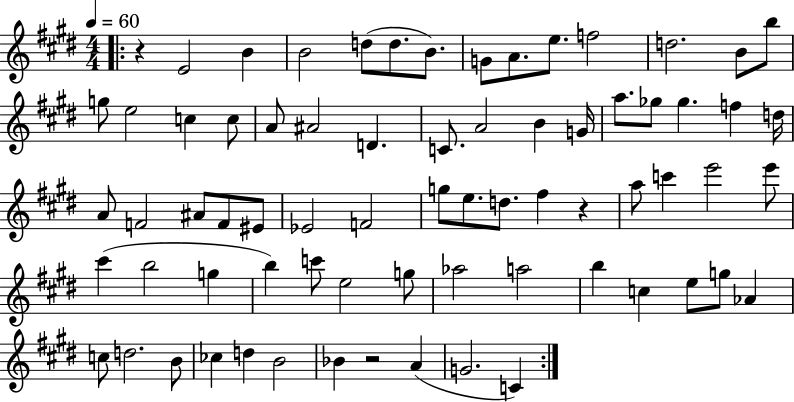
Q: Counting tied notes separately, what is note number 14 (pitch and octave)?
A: G5